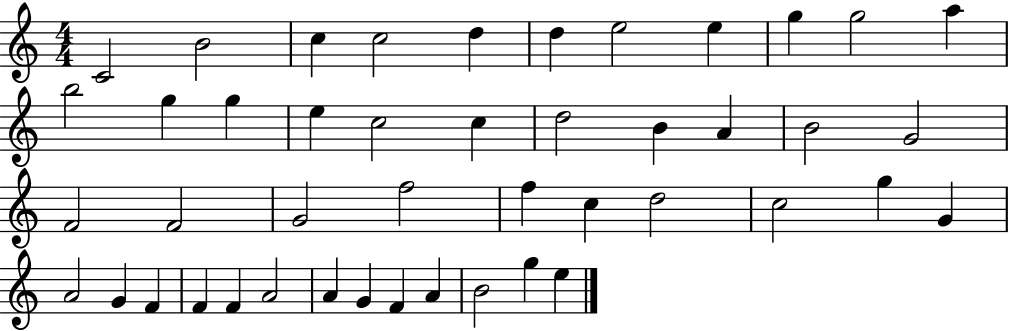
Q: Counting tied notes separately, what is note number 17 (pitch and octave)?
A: C5